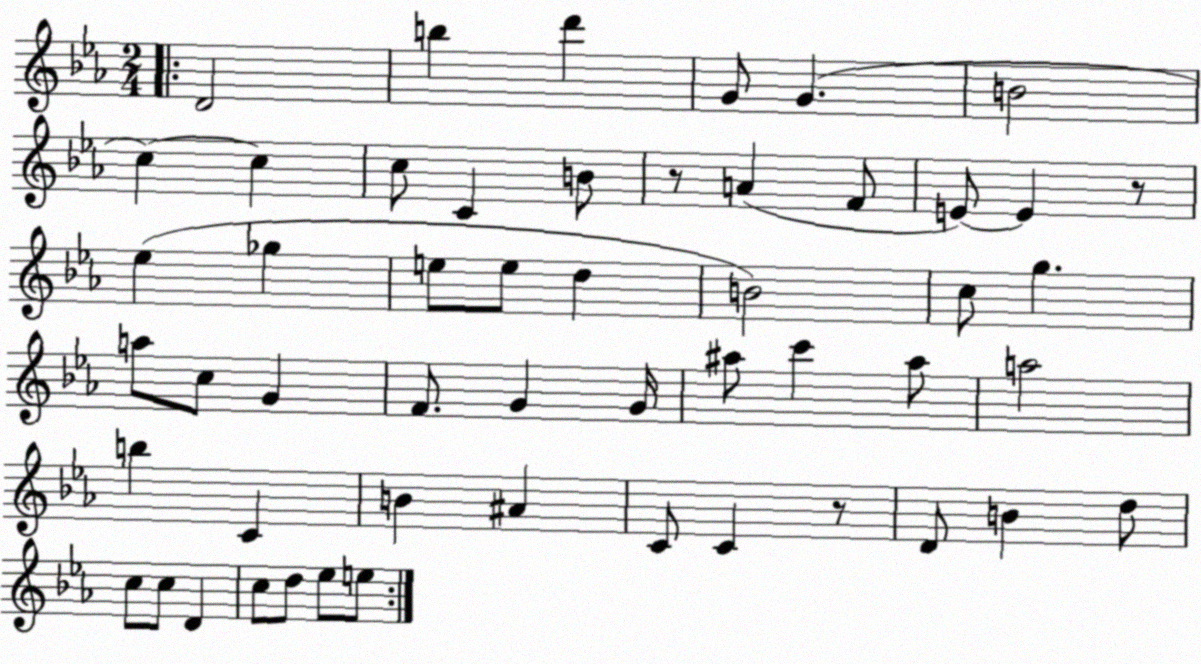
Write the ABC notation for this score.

X:1
T:
M:2/4
L:1/8
K:Eb
|: D4 | =b2 d'2 | G (G3 | =B4 |
c2-) c2 | c C2 =B | z (=A2 F | =E-) =E2 z |
(e2 _g2 | =e =e d2 | =B4) | c g3 |
=a c G2 | F3/2 G2 G/2 | ^a c'2 ^a | =a4 |
=b2 C2 | =B2 ^A2 | C C2 z | D =B2 d |
c c D2 | c d e =e :|